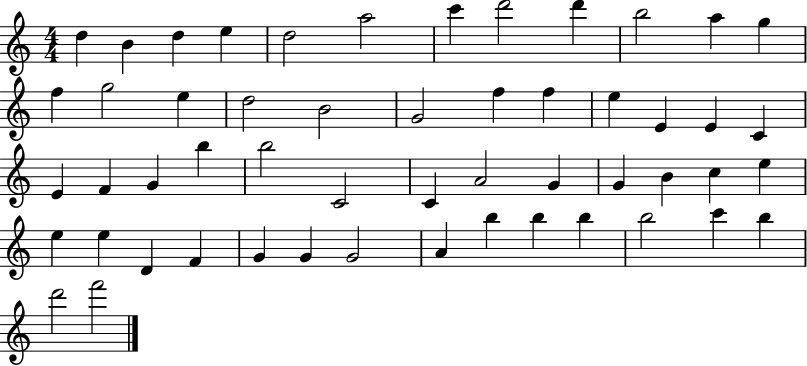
{
  \clef treble
  \numericTimeSignature
  \time 4/4
  \key c \major
  d''4 b'4 d''4 e''4 | d''2 a''2 | c'''4 d'''2 d'''4 | b''2 a''4 g''4 | \break f''4 g''2 e''4 | d''2 b'2 | g'2 f''4 f''4 | e''4 e'4 e'4 c'4 | \break e'4 f'4 g'4 b''4 | b''2 c'2 | c'4 a'2 g'4 | g'4 b'4 c''4 e''4 | \break e''4 e''4 d'4 f'4 | g'4 g'4 g'2 | a'4 b''4 b''4 b''4 | b''2 c'''4 b''4 | \break d'''2 f'''2 | \bar "|."
}